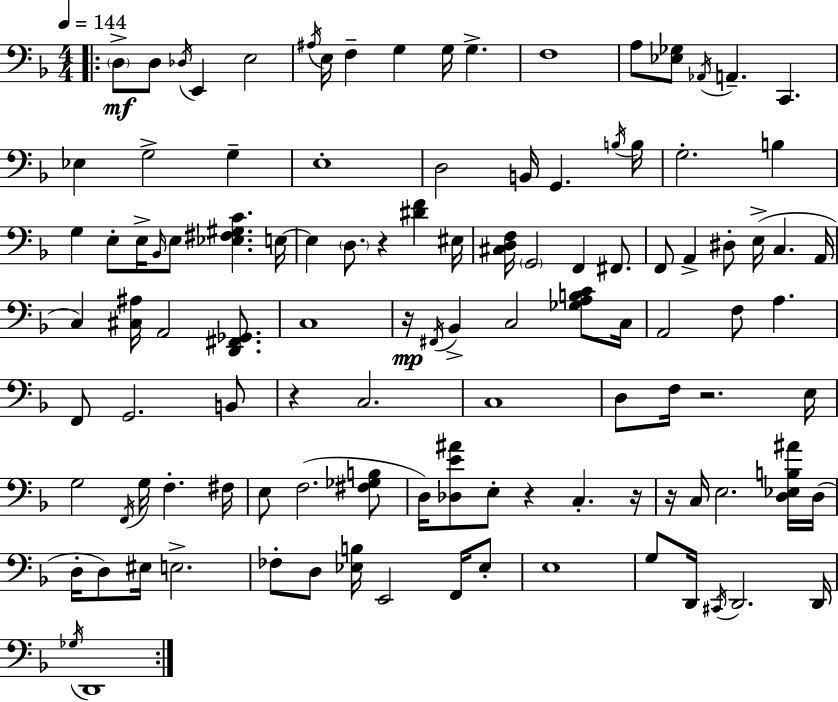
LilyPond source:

{
  \clef bass
  \numericTimeSignature
  \time 4/4
  \key d \minor
  \tempo 4 = 144
  \repeat volta 2 { \bar ".|:" \parenthesize d8->\mf d8 \acciaccatura { des16 } e,4 e2 | \acciaccatura { ais16 } e16 f4-- g4 g16 g4.-> | f1 | a8 <ees ges>8 \acciaccatura { aes,16 } a,4.-- c,4. | \break ees4 g2-> g4-- | e1-. | d2 b,16 g,4. \acciaccatura { b16 } b16 | g2.-. b4 | \break g4 e8-. e16-> \grace { bes,16 } e8 <ees fis gis c'>4. e16~ | e4 \parenthesize d8. r4 <dis' f'>4 eis16 | <cis d f>16 \parenthesize g,2 f,4 fis,8. | f,8 a,4-> dis8-. e16->( c4. a,16 | \break c4) <cis ais>16 a,2 <d, fis, ges,>8. | c1 | r16\mp \acciaccatura { fis,16 } bes,4-> c2 <ges a b c'>8 c16 | a,2 f8 a4. | \break f,8 g,2. b,8 | r4 c2. | c1 | d8 f16 r2. e16 | \break g2 \acciaccatura { f,16 } g16 f4.-. fis16 | e8 f2.( <fis ges b>8 | d16) <des e' ais'>8 e8-. r4 c4.-. r16 | r16 c16 e2. <d ees b ais'>16 d16( | \break d16-. d8) eis16 e2.-> | fes8-. d8 <ees b>16 e,2 f,16 ees8-. | e1 | g8 d,16 \acciaccatura { cis,16 } d,2. d,16 | \break \acciaccatura { ges16 } d,1 | }
}